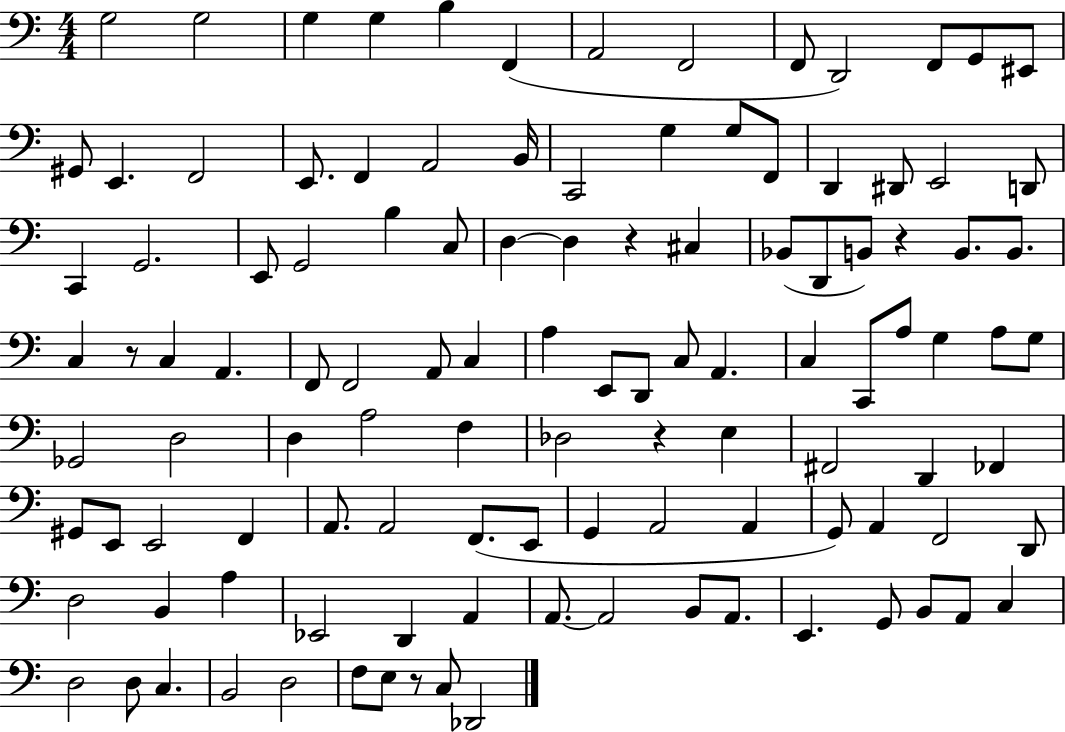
X:1
T:
M:4/4
L:1/8
K:C clef=bass
G,4 G,4 | G,2 G,2 B,2 (F,,2 | A,,4 F,,4 | F,, D,,4) F,, G,, ^E,, |
^G,, E,,3 F,,4 | E,,3/2 F,,2 A,,4 B,,/2 | C,,4 G,2 G, F,, | D,,2 ^D,, E,,4 =D,, |
C,,2 G,,6 | E,, G,,4 B,2 C, | D,2- D,2 z2 ^C,2 | (_B,, D,, =B,,) z2 =B,,3/2 =B,,3/2 |
C,2 z C,2 A,,3 | F,, F,,4 A,, C,2 | A,2 E,, D,, C, A,,3 | C,2 C,, A, G,2 A, G, |
_G,,4 D,4 | D,2 A,4 F,2 | _D,4 z2 E,2 | ^F,,4 D,,2 _F,,2 |
^G,, E,, E,,4 F,,2 | A,,3/2 A,,4 (F,,3/2 E,, | G,,2 A,,4 A,,2 | G,,) A,,2 F,,4 D,, |
D,4 B,,2 A,2 | _E,,4 D,,2 A,,2 | A,,3/2- A,,4 B,, A,,3/2 | E,,3 G,, B,, A,, C,2 |
D,4 D, C,3 | B,,4 D,4 | F, E, z C, _D,,4 |]